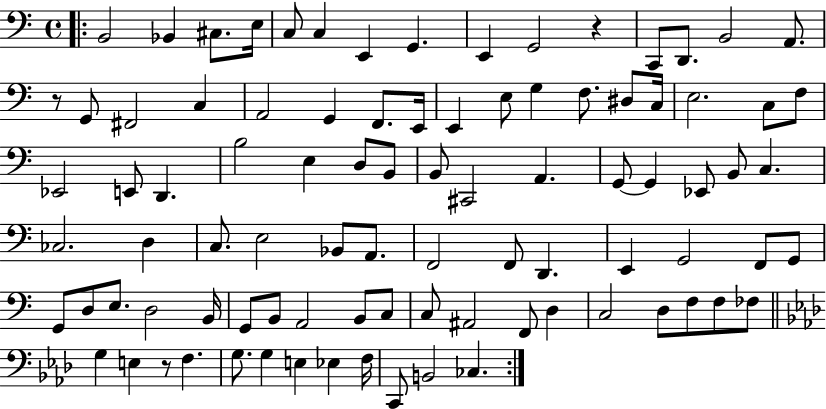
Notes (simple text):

B2/h Bb2/q C#3/e. E3/s C3/e C3/q E2/q G2/q. E2/q G2/h R/q C2/e D2/e. B2/h A2/e. R/e G2/e F#2/h C3/q A2/h G2/q F2/e. E2/s E2/q E3/e G3/q F3/e. D#3/e C3/s E3/h. C3/e F3/e Eb2/h E2/e D2/q. B3/h E3/q D3/e B2/e B2/e C#2/h A2/q. G2/e G2/q Eb2/e B2/e C3/q. Cb3/h. D3/q C3/e. E3/h Bb2/e A2/e. F2/h F2/e D2/q. E2/q G2/h F2/e G2/e G2/e D3/e E3/e. D3/h B2/s G2/e B2/e A2/h B2/e C3/e C3/e A#2/h F2/e D3/q C3/h D3/e F3/e F3/e Fb3/e G3/q E3/q R/e F3/q. G3/e. G3/q E3/q Eb3/q F3/s C2/e B2/h Cb3/q.